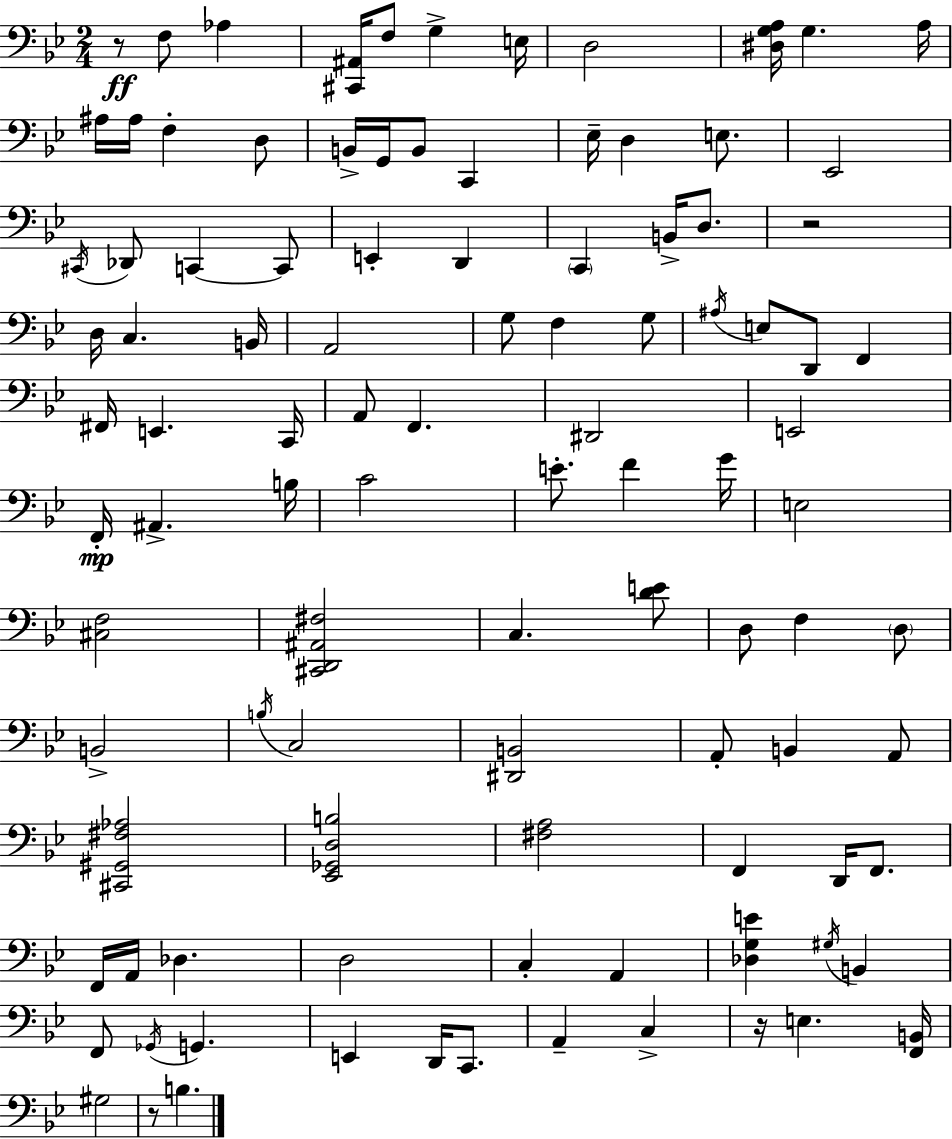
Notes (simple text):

R/e F3/e Ab3/q [C#2,A#2]/s F3/e G3/q E3/s D3/h [D#3,G3,A3]/s G3/q. A3/s A#3/s A#3/s F3/q D3/e B2/s G2/s B2/e C2/q Eb3/s D3/q E3/e. Eb2/h {C#2/s} Db2/e C2/q C2/e E2/q D2/q C2/q B2/s D3/e. R/h D3/s C3/q. B2/s A2/h G3/e F3/q G3/e {A#3/s} E3/e D2/e F2/q F#2/s E2/q. C2/s A2/e F2/q. D#2/h E2/h F2/s A#2/q. B3/s C4/h E4/e. F4/q G4/s E3/h [C#3,F3]/h [C#2,D2,A#2,F#3]/h C3/q. [D4,E4]/e D3/e F3/q D3/e B2/h {B3/s} C3/h [D#2,B2]/h A2/e B2/q A2/e [C#2,G#2,F#3,Ab3]/h [Eb2,Gb2,D3,B3]/h [F#3,A3]/h F2/q D2/s F2/e. F2/s A2/s Db3/q. D3/h C3/q A2/q [Db3,G3,E4]/q {G#3/s} B2/q F2/e {Gb2/s} G2/q. E2/q D2/s C2/e. A2/q C3/q R/s E3/q. [F2,B2]/s G#3/h R/e B3/q.